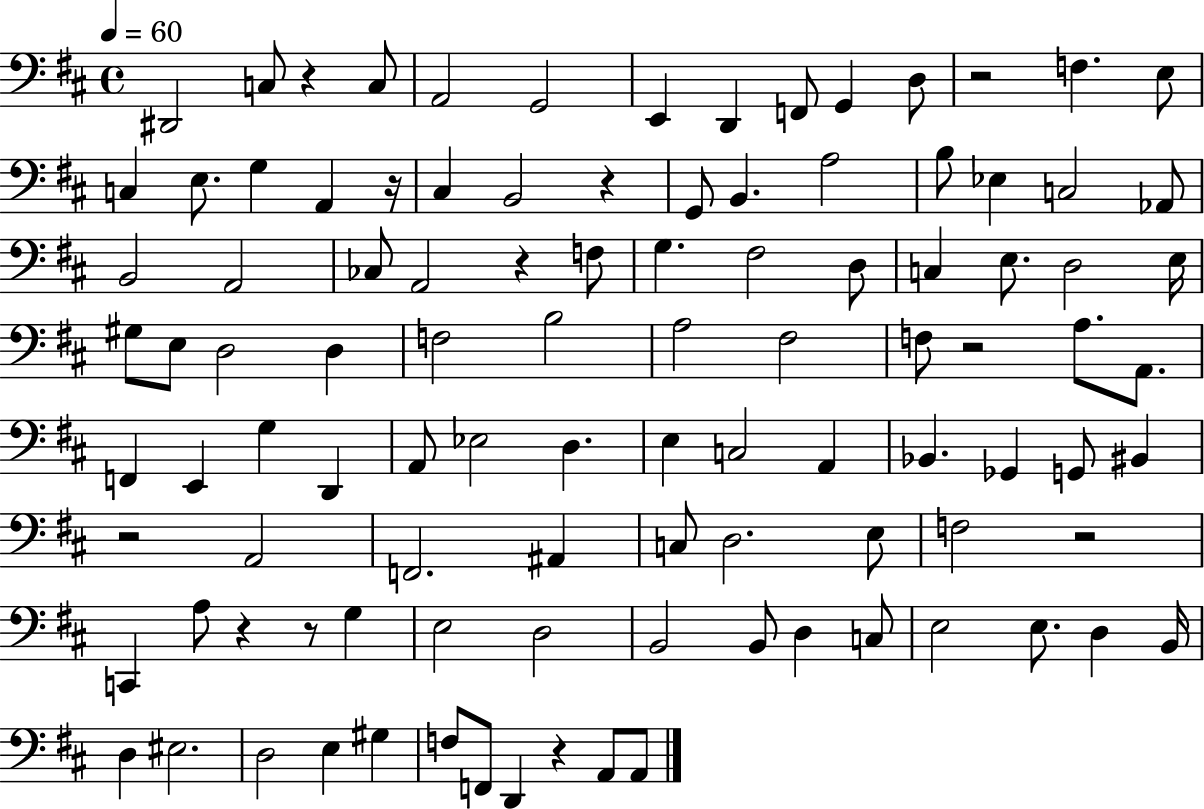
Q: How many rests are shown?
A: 11